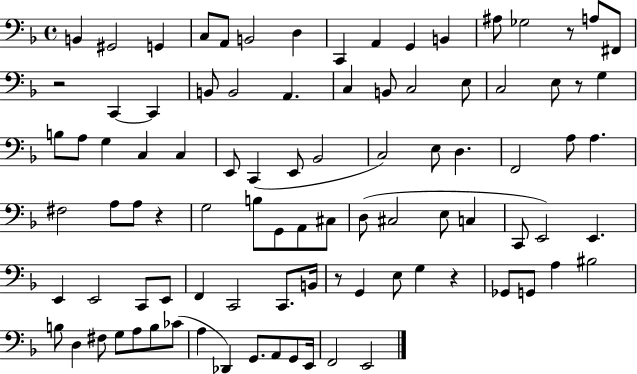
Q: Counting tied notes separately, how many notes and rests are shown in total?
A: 93